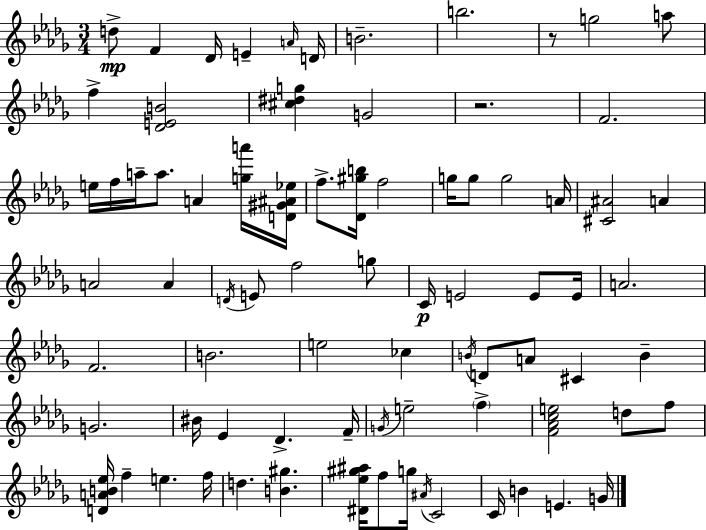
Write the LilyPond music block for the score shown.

{
  \clef treble
  \numericTimeSignature
  \time 3/4
  \key bes \minor
  d''8->\mp f'4 des'16 e'4-- \grace { a'16 } d'16 | b'2.-- | b''2. | r8 g''2 a''8 | \break f''4-> <des' e' b'>2 | <cis'' dis'' g''>4 g'2 | r2. | f'2. | \break e''16 f''16 a''16-- a''8. a'4 <g'' a'''>16 <d' gis' ais' ees''>16 | f''8.-> <des' gis'' b''>16 f''2 | g''16 g''8 g''2 a'16 | <cis' ais'>2 a'4 | \break a'2 a'4 | \acciaccatura { d'16 } e'8 f''2 g''8 | c'16\p e'2 e'8 e'16 | a'2. | \break f'2. | b'2. | e''2 ces''4 | \acciaccatura { b'16 } d'8 a'8 cis'4 b'4-- | \break g'2. | bis'16 ees'4 des'4.-> f'16-- | \acciaccatura { g'16 } e''2-- \parenthesize f''4-> | <f' aes' c'' e''>2 d''8 f''8 | \break <d' a' b' ees''>16 f''4-- e''4. f''16 | d''4. <b' gis''>4. | <dis' ees'' gis'' ais''>16 f''8 g''16 \acciaccatura { ais'16 } c'2 | c'16 b'4 e'4. g'16 | \break \bar "|."
}